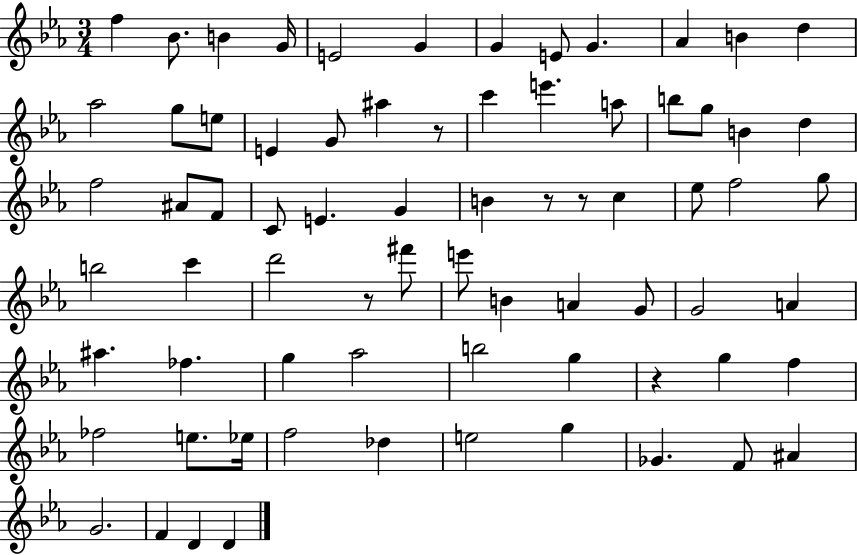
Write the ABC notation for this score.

X:1
T:
M:3/4
L:1/8
K:Eb
f2 B3/2 =B2 G/2 | =E4 G2 | G2 =E G3 | A2 =B2 d2 |
a4 g =e | =E2 G ^a2 z | c'2 =e'3 =a | =b g =B2 d2 |
f4 ^A F | C =E3 G2 | =B2 z z c2 | e f4 g |
=b4 c'2 | d'4 z ^f' | =e' =B2 =A2 G | G4 =A2 |
^a3 _f3 | g2 a4 | =b4 g2 | z2 g2 f2 |
_f4 =e3/2 _e/2 | f4 _d2 | =e4 g2 | _G3 F ^A2 |
G6 | F2 D2 D2 |]